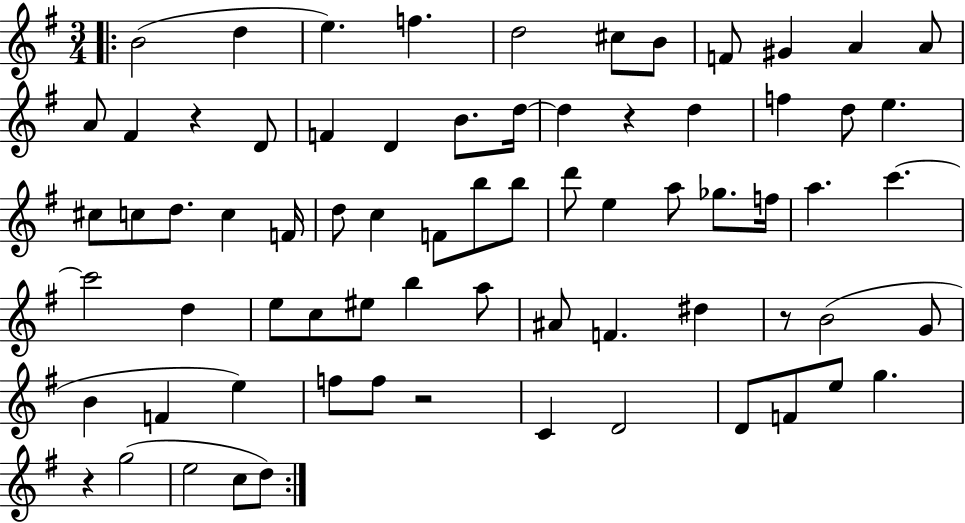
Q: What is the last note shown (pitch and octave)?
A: D5